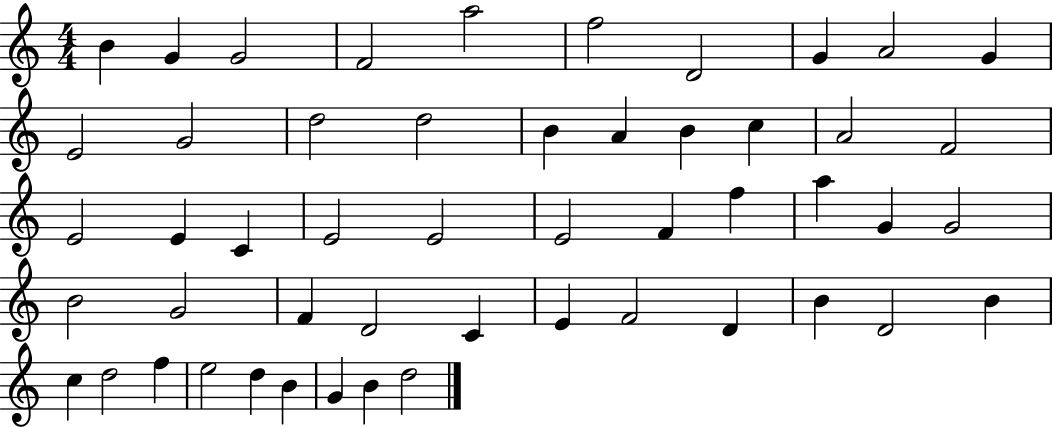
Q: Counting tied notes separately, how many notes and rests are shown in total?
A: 51